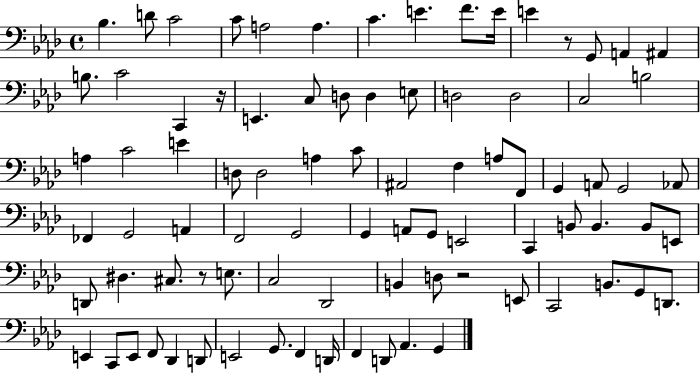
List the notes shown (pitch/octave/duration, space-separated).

Bb3/q. D4/e C4/h C4/e A3/h A3/q. C4/q. E4/q. F4/e. E4/s E4/q R/e G2/e A2/q A#2/q B3/e. C4/h C2/q R/s E2/q. C3/e D3/e D3/q E3/e D3/h D3/h C3/h B3/h A3/q C4/h E4/q D3/e D3/h A3/q C4/e A#2/h F3/q A3/e F2/e G2/q A2/e G2/h Ab2/e Fb2/q G2/h A2/q F2/h G2/h G2/q A2/e G2/e E2/h C2/q B2/e B2/q. B2/e E2/e D2/e D#3/q. C#3/e. R/e E3/e. C3/h Db2/h B2/q D3/e R/h E2/e C2/h B2/e. G2/e D2/e. E2/q C2/e E2/e F2/e Db2/q D2/e E2/h G2/e. F2/q D2/s F2/q D2/e Ab2/q. G2/q